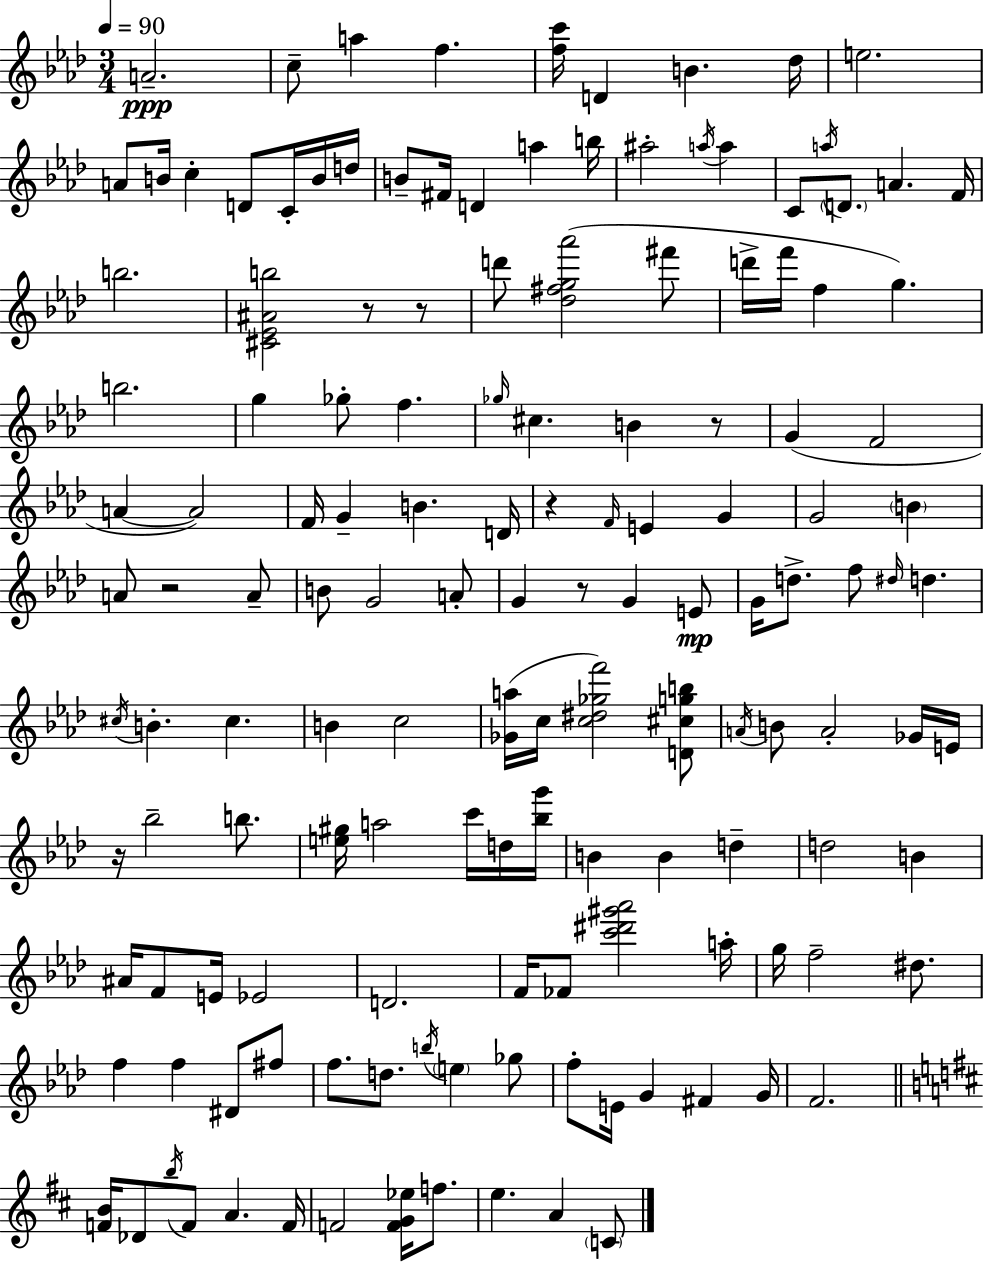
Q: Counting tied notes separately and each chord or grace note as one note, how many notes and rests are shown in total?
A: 143